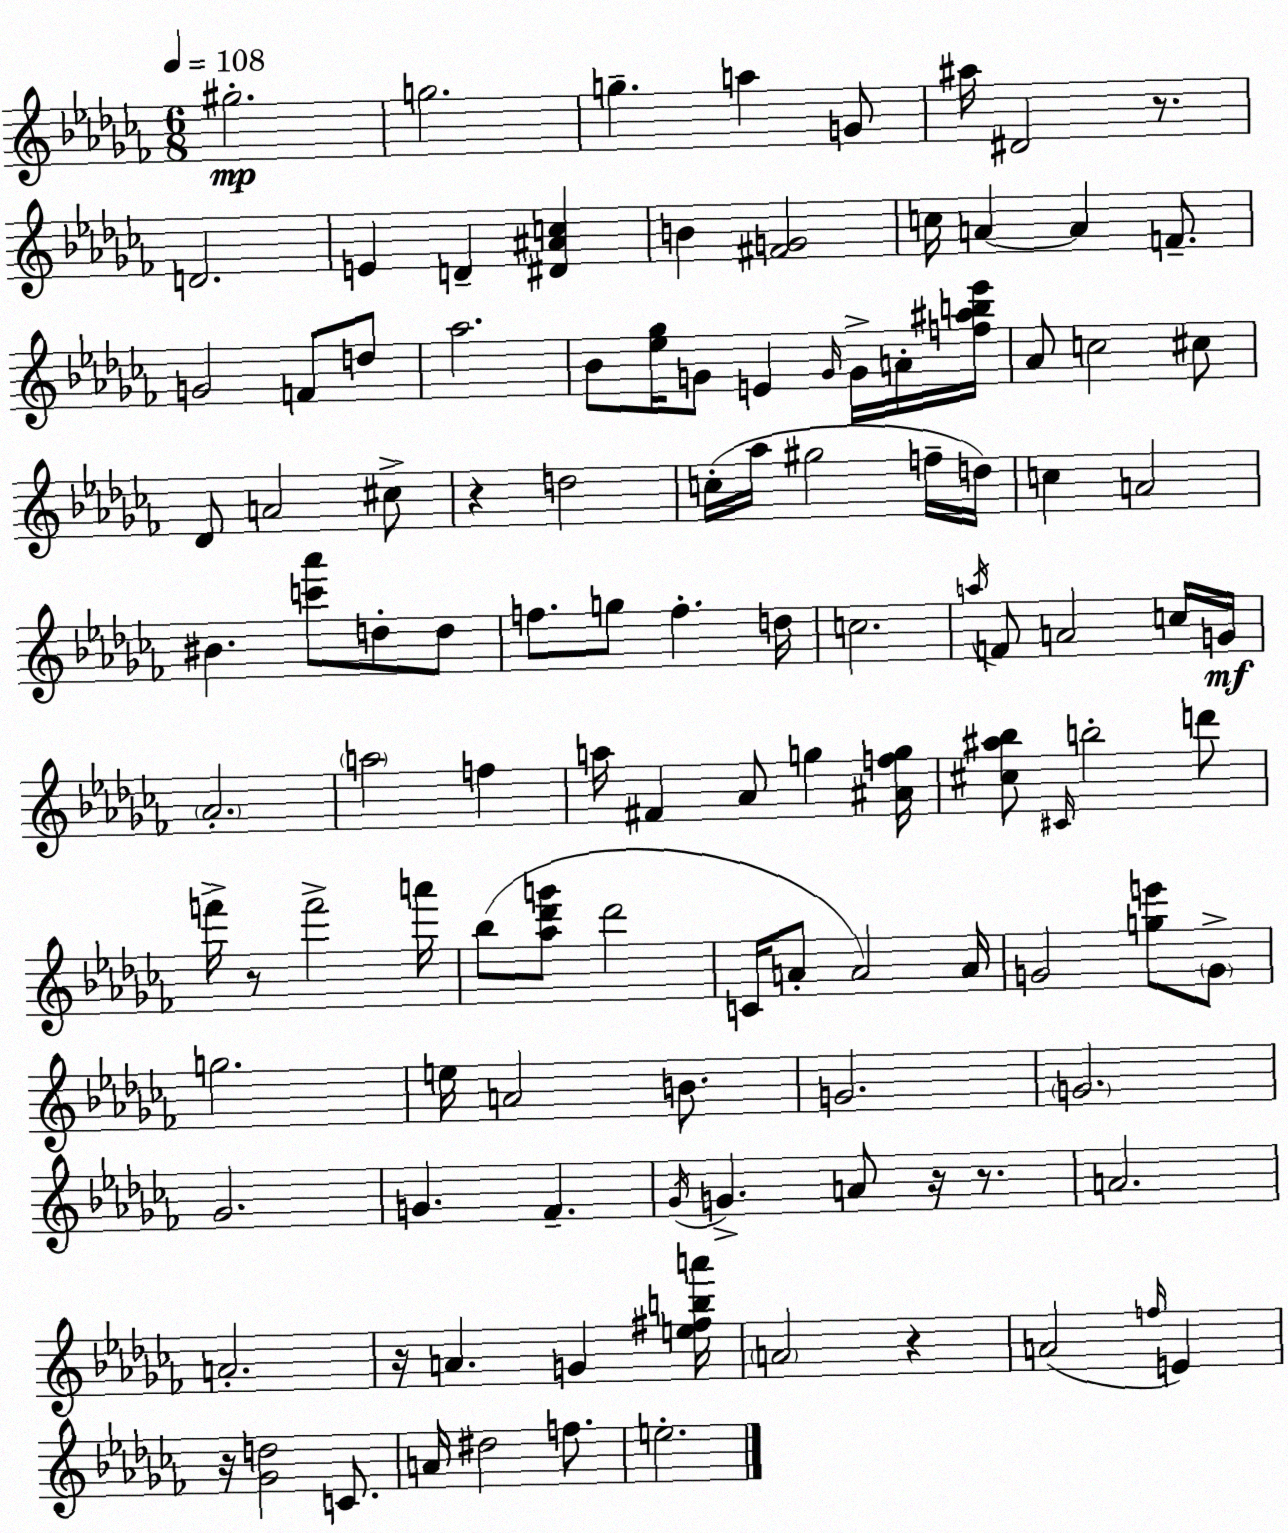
X:1
T:
M:6/8
L:1/8
Q:1/4=108
K:Abm
!mp!.^g6 | =g6 | !tenuto!=g3 =a2 =G | ^a/2 ^D4 z3/2 |
=D6 | =E2 !tenuto!=D2 [^D^A=c]2 | =B2 [^F=G]4 | =c/2 =A2- =A2 !tenuto!=F3/2 |
=G4 =F =d | a6 | B [eg]/2 =G =E2 {=G/2} !accent!=G/2 .=A/2 [=f^a=b_e']/2 | A =c4 ^c |
D =A4 !accent!^c | z2 =d4 | (.=c/2 a/2 ^g4 !tenuto!=f/2 =d/2) | =c2 =A4 |
^B3 [=c'a'] .=d =d | =f3/2 =g .=f3 =d/2 | =c6 | {/=a/2} =F =A4 =c/2 !mf!=G/2 |
.A6 | =a4 =f2 | =a/2 ^F2 _A =g2 [^A=f=g]/2 | [^c^ab] {^C/2} .=b4 =d' |
!accent!=f'/2 z !accent!=f'4 =a'/2 | (b [ad'=g'] d'4 | =C/2 .=A =A4) =A/2 | =G4 [=g=e'] !accent!=G |
=g6 | =e/2 =A4 =B3/2 | =G6 | =G6 |
G6 | =G3 !tenuto!F3 | {/G/2} !accent!=G3 =A z/2 z3/2 | =A6 |
.=A6 | z/2 =A3 =G2 [=e^f=b=a']/2 | =A4 z2 | (=A4 {=f/2} =E2) |
z/2 [G=d]4 =C3/2 | =A/2 ^d4 =f3/2 | .=e6 |]